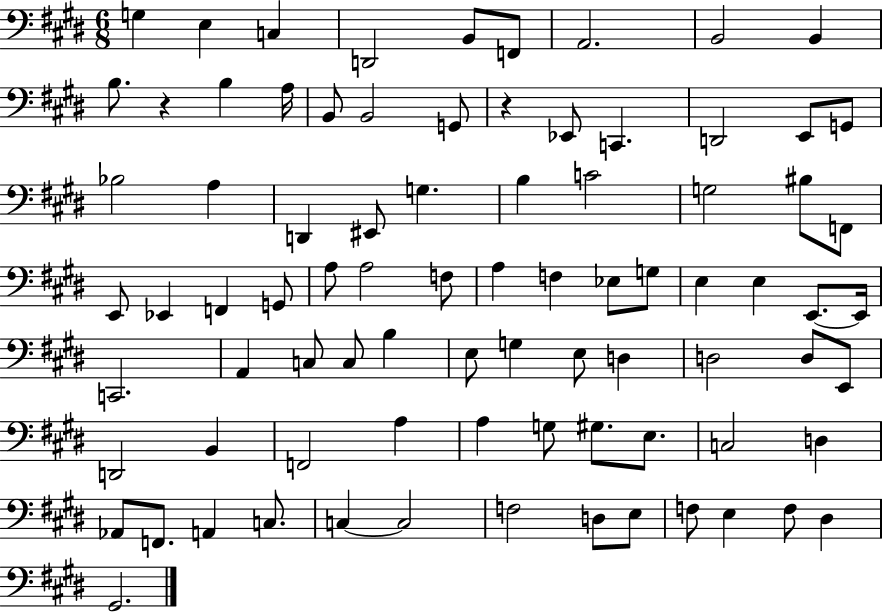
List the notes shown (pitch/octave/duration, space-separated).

G3/q E3/q C3/q D2/h B2/e F2/e A2/h. B2/h B2/q B3/e. R/q B3/q A3/s B2/e B2/h G2/e R/q Eb2/e C2/q. D2/h E2/e G2/e Bb3/h A3/q D2/q E#2/e G3/q. B3/q C4/h G3/h B#3/e F2/e E2/e Eb2/q F2/q G2/e A3/e A3/h F3/e A3/q F3/q Eb3/e G3/e E3/q E3/q E2/e. E2/s C2/h. A2/q C3/e C3/e B3/q E3/e G3/q E3/e D3/q D3/h D3/e E2/e D2/h B2/q F2/h A3/q A3/q G3/e G#3/e. E3/e. C3/h D3/q Ab2/e F2/e. A2/q C3/e. C3/q C3/h F3/h D3/e E3/e F3/e E3/q F3/e D#3/q G#2/h.